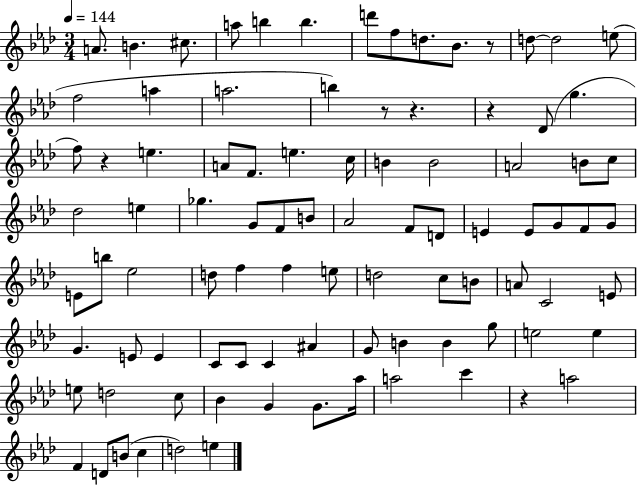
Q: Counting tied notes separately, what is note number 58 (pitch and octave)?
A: G4